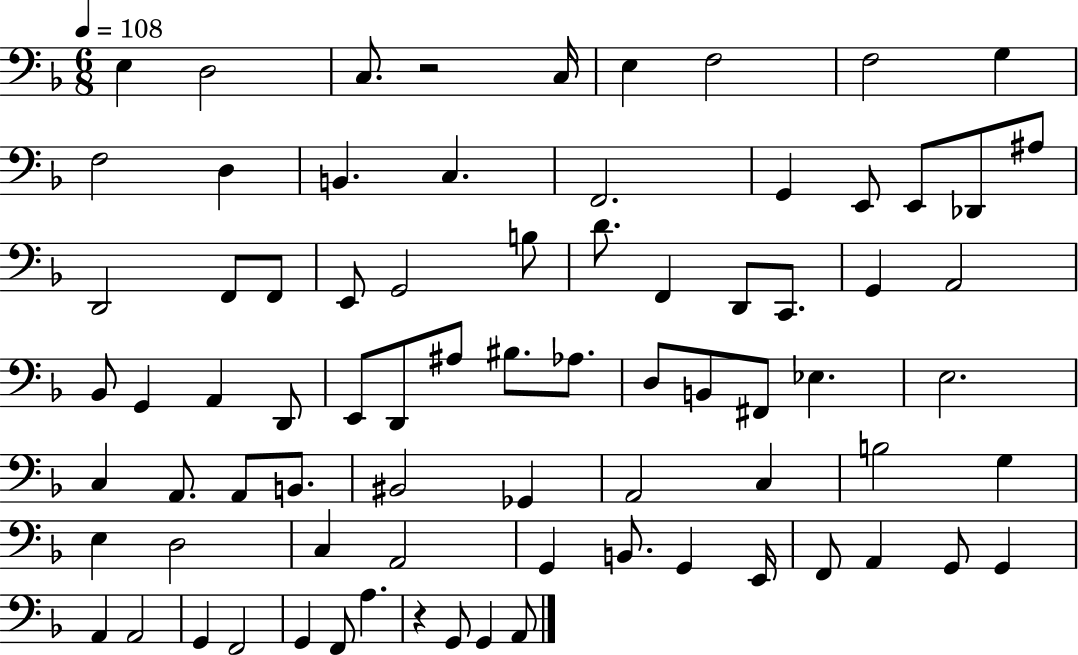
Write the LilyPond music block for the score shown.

{
  \clef bass
  \numericTimeSignature
  \time 6/8
  \key f \major
  \tempo 4 = 108
  e4 d2 | c8. r2 c16 | e4 f2 | f2 g4 | \break f2 d4 | b,4. c4. | f,2. | g,4 e,8 e,8 des,8 ais8 | \break d,2 f,8 f,8 | e,8 g,2 b8 | d'8. f,4 d,8 c,8. | g,4 a,2 | \break bes,8 g,4 a,4 d,8 | e,8 d,8 ais8 bis8. aes8. | d8 b,8 fis,8 ees4. | e2. | \break c4 a,8. a,8 b,8. | bis,2 ges,4 | a,2 c4 | b2 g4 | \break e4 d2 | c4 a,2 | g,4 b,8. g,4 e,16 | f,8 a,4 g,8 g,4 | \break a,4 a,2 | g,4 f,2 | g,4 f,8 a4. | r4 g,8 g,4 a,8 | \break \bar "|."
}